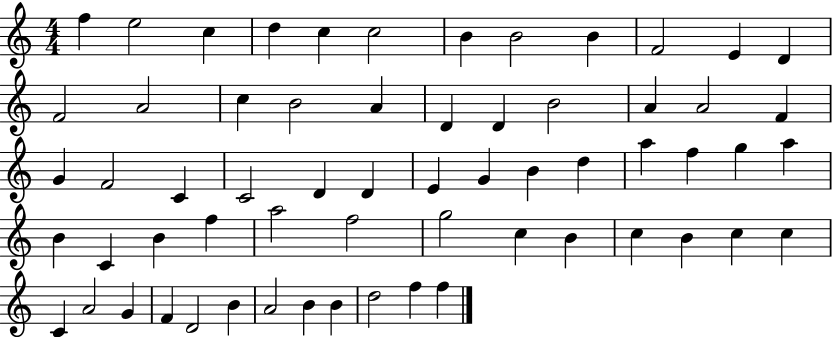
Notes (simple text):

F5/q E5/h C5/q D5/q C5/q C5/h B4/q B4/h B4/q F4/h E4/q D4/q F4/h A4/h C5/q B4/h A4/q D4/q D4/q B4/h A4/q A4/h F4/q G4/q F4/h C4/q C4/h D4/q D4/q E4/q G4/q B4/q D5/q A5/q F5/q G5/q A5/q B4/q C4/q B4/q F5/q A5/h F5/h G5/h C5/q B4/q C5/q B4/q C5/q C5/q C4/q A4/h G4/q F4/q D4/h B4/q A4/h B4/q B4/q D5/h F5/q F5/q